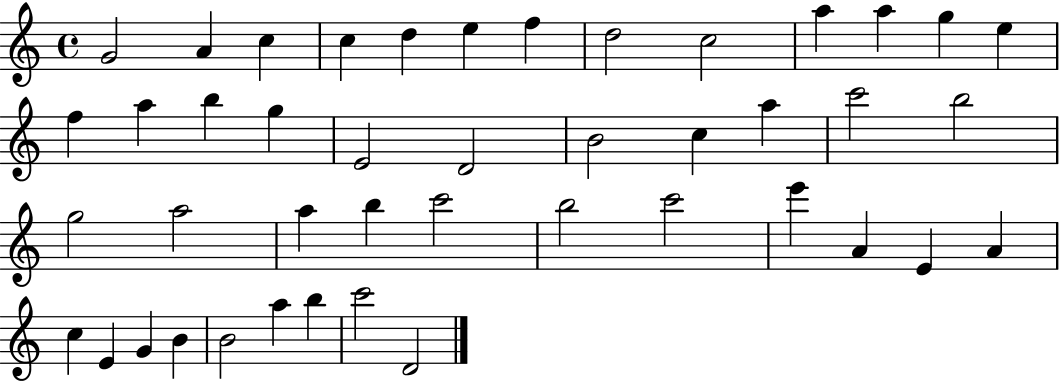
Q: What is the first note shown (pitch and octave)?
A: G4